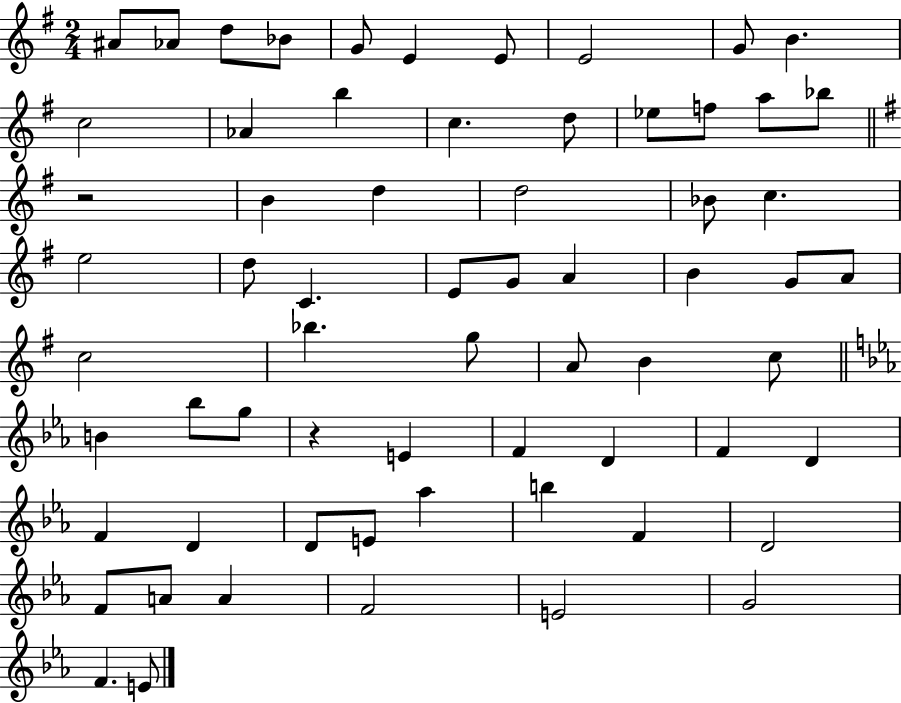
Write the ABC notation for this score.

X:1
T:
M:2/4
L:1/8
K:G
^A _A d _B | G E2 E | E4 | G B3 |
c4 | _A2 b2 | c3 d | _e =f a _b ||
K:Em
z4 | B2 d2 | d4 | _B c3 |
e4 | d C3 | E G A2 | B2 G A |
c4 | _b3 g | A B2 c ||
K:Cm
=B2 _b g | z2 =E2 | F2 D2 | F2 D2 |
F2 D2 | D =E a2 | =b2 F2 | D4 |
F =A =A2 | F4 | =E4 | G4 |
F3 =E |]